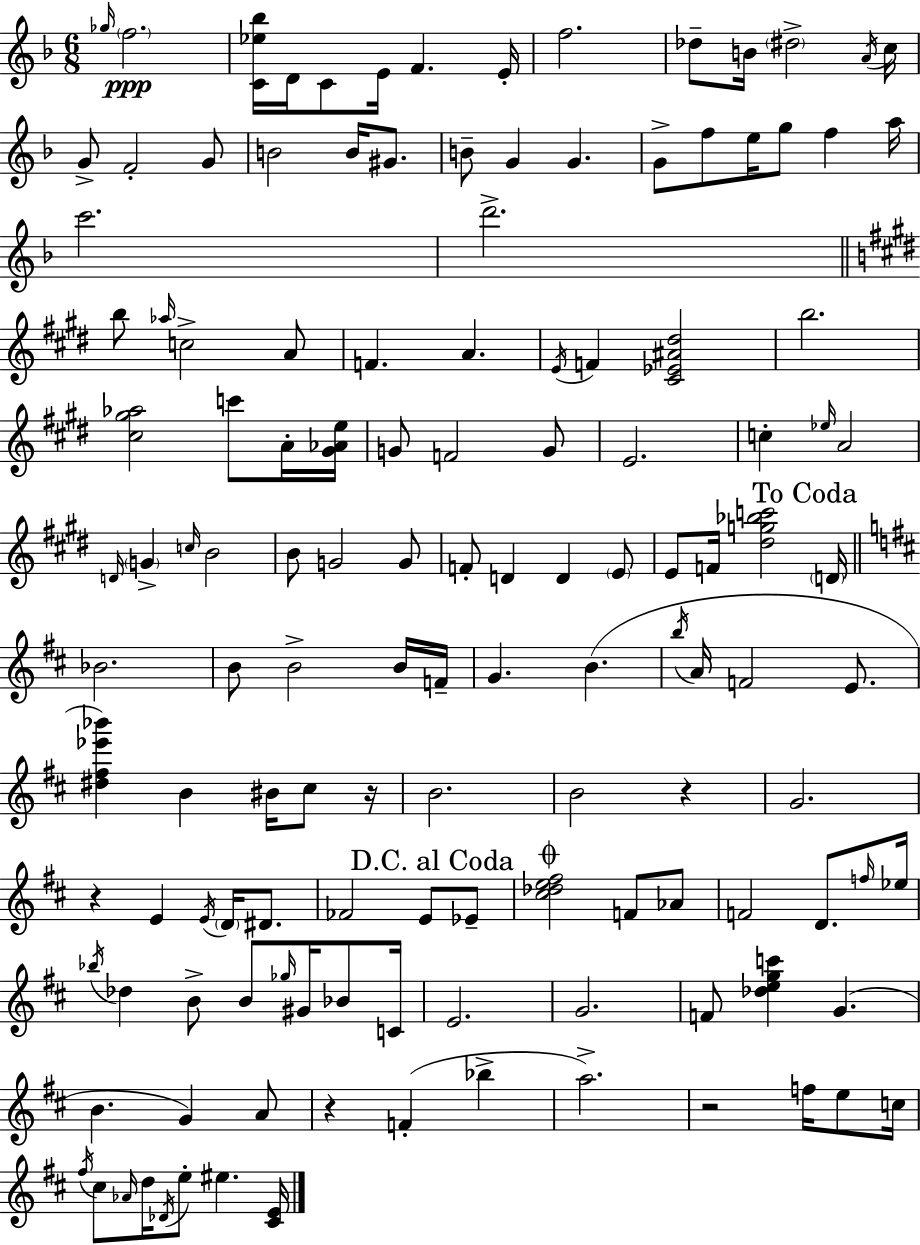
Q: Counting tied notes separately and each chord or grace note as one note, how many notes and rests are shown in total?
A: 134